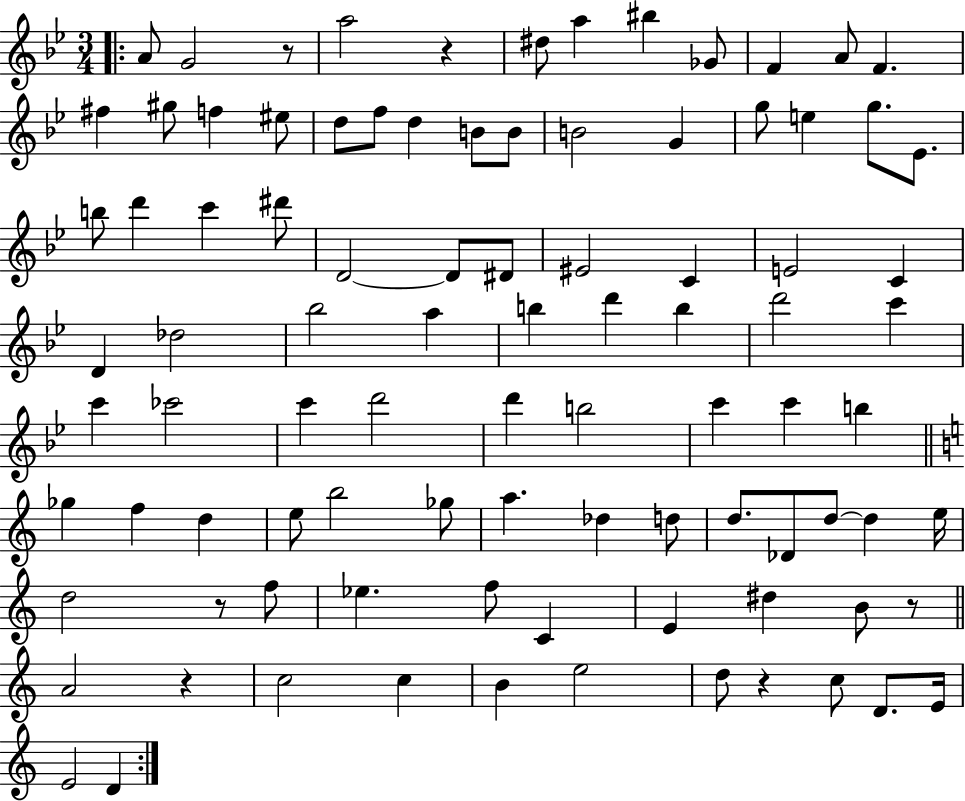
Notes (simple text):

A4/e G4/h R/e A5/h R/q D#5/e A5/q B#5/q Gb4/e F4/q A4/e F4/q. F#5/q G#5/e F5/q E#5/e D5/e F5/e D5/q B4/e B4/e B4/h G4/q G5/e E5/q G5/e. Eb4/e. B5/e D6/q C6/q D#6/e D4/h D4/e D#4/e E#4/h C4/q E4/h C4/q D4/q Db5/h Bb5/h A5/q B5/q D6/q B5/q D6/h C6/q C6/q Cb6/h C6/q D6/h D6/q B5/h C6/q C6/q B5/q Gb5/q F5/q D5/q E5/e B5/h Gb5/e A5/q. Db5/q D5/e D5/e. Db4/e D5/e D5/q E5/s D5/h R/e F5/e Eb5/q. F5/e C4/q E4/q D#5/q B4/e R/e A4/h R/q C5/h C5/q B4/q E5/h D5/e R/q C5/e D4/e. E4/s E4/h D4/q